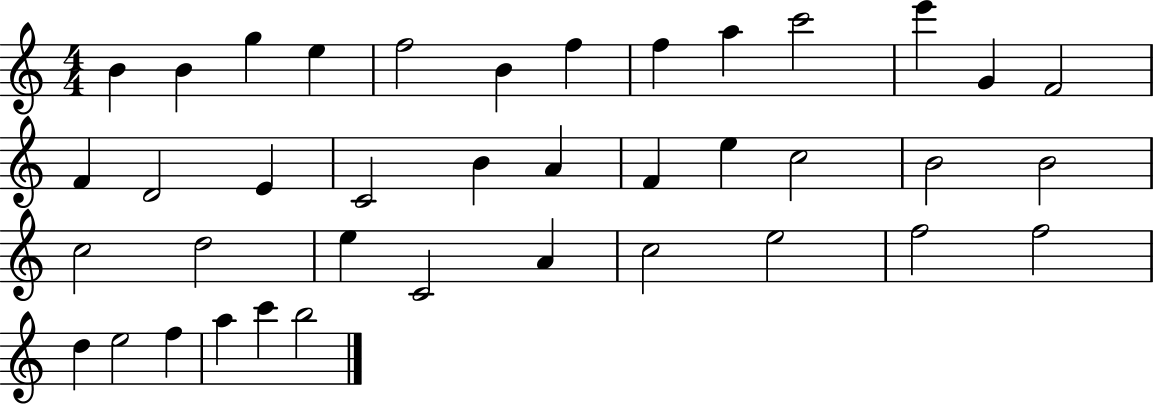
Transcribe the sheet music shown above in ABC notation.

X:1
T:
M:4/4
L:1/8
K:C
B2 B2 g2 e2 | f4 B2 f2 | f2 a2 c'4 | e'2 G2 F4 |
F2 D4 E2 | C4 B2 A2 | F2 e2 c4 | B4 B4 |
c4 d4 | e2 C4 A2 | c4 e4 | f4 f4 |
d2 e4 f2 | a2 c'2 b4 |]